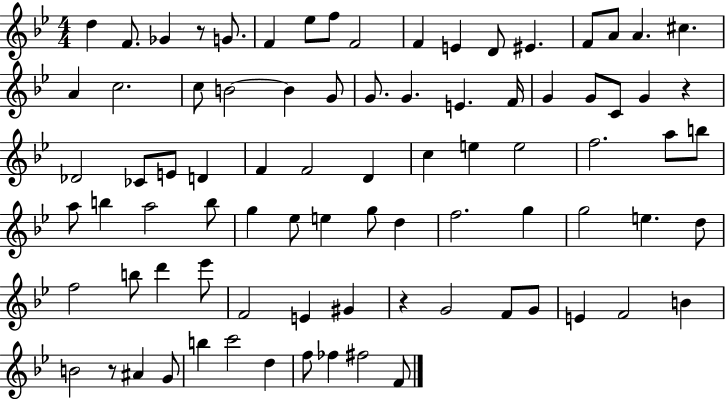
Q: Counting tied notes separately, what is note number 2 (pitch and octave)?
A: F4